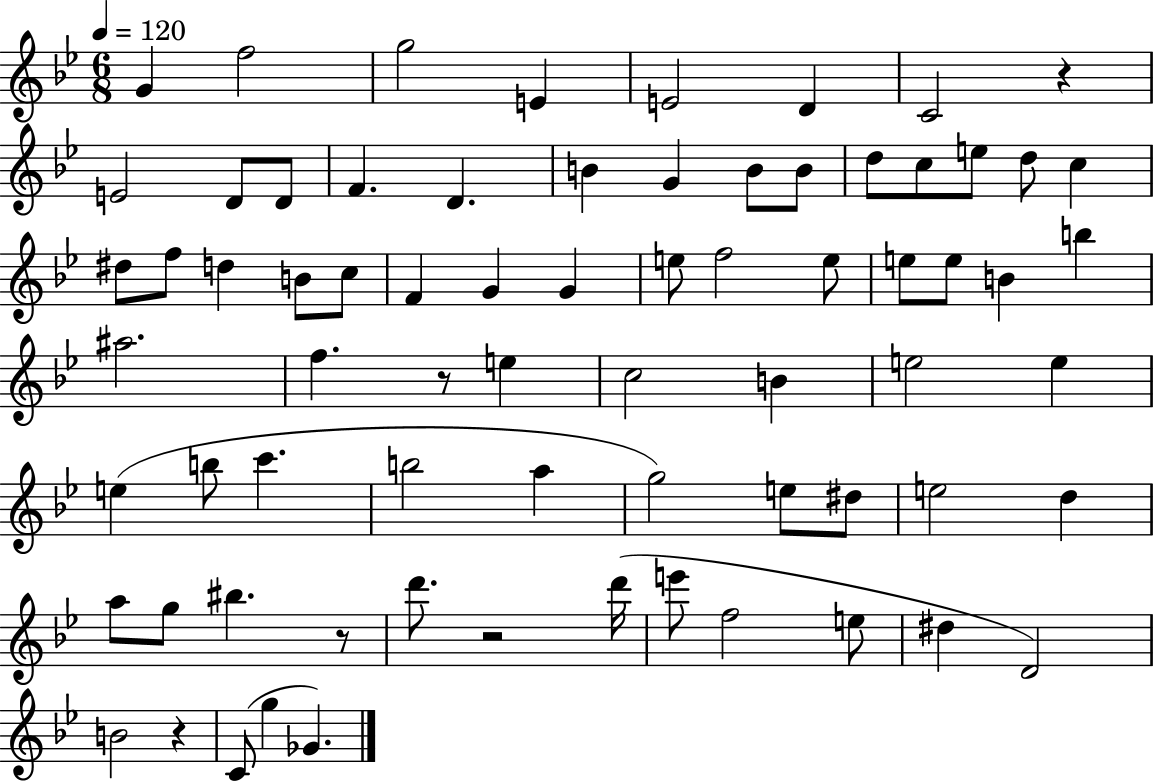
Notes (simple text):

G4/q F5/h G5/h E4/q E4/h D4/q C4/h R/q E4/h D4/e D4/e F4/q. D4/q. B4/q G4/q B4/e B4/e D5/e C5/e E5/e D5/e C5/q D#5/e F5/e D5/q B4/e C5/e F4/q G4/q G4/q E5/e F5/h E5/e E5/e E5/e B4/q B5/q A#5/h. F5/q. R/e E5/q C5/h B4/q E5/h E5/q E5/q B5/e C6/q. B5/h A5/q G5/h E5/e D#5/e E5/h D5/q A5/e G5/e B#5/q. R/e D6/e. R/h D6/s E6/e F5/h E5/e D#5/q D4/h B4/h R/q C4/e G5/q Gb4/q.